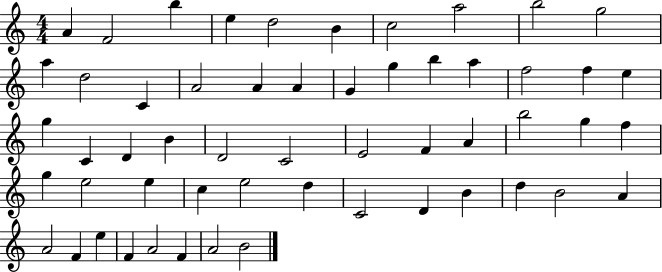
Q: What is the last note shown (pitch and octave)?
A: B4